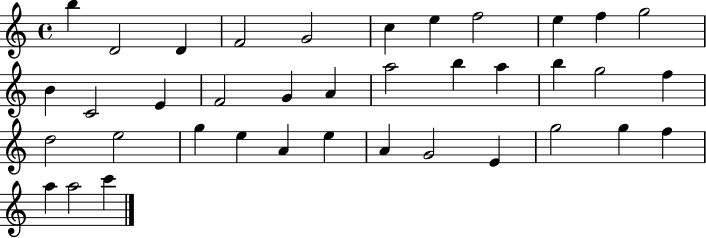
X:1
T:
M:C
L:1/8
K:C
b2 D4 D2 | F4 G4 | c2 e2 f4 | e2 f2 g4 |
B2 C4 E2 | F4 G2 A2 | a4 b2 a2 | b2 g4 f2 |
d4 e4 | g2 e2 A2 e2 | A2 G4 E2 | g4 g2 f2 |
a2 a4 c'2 |]